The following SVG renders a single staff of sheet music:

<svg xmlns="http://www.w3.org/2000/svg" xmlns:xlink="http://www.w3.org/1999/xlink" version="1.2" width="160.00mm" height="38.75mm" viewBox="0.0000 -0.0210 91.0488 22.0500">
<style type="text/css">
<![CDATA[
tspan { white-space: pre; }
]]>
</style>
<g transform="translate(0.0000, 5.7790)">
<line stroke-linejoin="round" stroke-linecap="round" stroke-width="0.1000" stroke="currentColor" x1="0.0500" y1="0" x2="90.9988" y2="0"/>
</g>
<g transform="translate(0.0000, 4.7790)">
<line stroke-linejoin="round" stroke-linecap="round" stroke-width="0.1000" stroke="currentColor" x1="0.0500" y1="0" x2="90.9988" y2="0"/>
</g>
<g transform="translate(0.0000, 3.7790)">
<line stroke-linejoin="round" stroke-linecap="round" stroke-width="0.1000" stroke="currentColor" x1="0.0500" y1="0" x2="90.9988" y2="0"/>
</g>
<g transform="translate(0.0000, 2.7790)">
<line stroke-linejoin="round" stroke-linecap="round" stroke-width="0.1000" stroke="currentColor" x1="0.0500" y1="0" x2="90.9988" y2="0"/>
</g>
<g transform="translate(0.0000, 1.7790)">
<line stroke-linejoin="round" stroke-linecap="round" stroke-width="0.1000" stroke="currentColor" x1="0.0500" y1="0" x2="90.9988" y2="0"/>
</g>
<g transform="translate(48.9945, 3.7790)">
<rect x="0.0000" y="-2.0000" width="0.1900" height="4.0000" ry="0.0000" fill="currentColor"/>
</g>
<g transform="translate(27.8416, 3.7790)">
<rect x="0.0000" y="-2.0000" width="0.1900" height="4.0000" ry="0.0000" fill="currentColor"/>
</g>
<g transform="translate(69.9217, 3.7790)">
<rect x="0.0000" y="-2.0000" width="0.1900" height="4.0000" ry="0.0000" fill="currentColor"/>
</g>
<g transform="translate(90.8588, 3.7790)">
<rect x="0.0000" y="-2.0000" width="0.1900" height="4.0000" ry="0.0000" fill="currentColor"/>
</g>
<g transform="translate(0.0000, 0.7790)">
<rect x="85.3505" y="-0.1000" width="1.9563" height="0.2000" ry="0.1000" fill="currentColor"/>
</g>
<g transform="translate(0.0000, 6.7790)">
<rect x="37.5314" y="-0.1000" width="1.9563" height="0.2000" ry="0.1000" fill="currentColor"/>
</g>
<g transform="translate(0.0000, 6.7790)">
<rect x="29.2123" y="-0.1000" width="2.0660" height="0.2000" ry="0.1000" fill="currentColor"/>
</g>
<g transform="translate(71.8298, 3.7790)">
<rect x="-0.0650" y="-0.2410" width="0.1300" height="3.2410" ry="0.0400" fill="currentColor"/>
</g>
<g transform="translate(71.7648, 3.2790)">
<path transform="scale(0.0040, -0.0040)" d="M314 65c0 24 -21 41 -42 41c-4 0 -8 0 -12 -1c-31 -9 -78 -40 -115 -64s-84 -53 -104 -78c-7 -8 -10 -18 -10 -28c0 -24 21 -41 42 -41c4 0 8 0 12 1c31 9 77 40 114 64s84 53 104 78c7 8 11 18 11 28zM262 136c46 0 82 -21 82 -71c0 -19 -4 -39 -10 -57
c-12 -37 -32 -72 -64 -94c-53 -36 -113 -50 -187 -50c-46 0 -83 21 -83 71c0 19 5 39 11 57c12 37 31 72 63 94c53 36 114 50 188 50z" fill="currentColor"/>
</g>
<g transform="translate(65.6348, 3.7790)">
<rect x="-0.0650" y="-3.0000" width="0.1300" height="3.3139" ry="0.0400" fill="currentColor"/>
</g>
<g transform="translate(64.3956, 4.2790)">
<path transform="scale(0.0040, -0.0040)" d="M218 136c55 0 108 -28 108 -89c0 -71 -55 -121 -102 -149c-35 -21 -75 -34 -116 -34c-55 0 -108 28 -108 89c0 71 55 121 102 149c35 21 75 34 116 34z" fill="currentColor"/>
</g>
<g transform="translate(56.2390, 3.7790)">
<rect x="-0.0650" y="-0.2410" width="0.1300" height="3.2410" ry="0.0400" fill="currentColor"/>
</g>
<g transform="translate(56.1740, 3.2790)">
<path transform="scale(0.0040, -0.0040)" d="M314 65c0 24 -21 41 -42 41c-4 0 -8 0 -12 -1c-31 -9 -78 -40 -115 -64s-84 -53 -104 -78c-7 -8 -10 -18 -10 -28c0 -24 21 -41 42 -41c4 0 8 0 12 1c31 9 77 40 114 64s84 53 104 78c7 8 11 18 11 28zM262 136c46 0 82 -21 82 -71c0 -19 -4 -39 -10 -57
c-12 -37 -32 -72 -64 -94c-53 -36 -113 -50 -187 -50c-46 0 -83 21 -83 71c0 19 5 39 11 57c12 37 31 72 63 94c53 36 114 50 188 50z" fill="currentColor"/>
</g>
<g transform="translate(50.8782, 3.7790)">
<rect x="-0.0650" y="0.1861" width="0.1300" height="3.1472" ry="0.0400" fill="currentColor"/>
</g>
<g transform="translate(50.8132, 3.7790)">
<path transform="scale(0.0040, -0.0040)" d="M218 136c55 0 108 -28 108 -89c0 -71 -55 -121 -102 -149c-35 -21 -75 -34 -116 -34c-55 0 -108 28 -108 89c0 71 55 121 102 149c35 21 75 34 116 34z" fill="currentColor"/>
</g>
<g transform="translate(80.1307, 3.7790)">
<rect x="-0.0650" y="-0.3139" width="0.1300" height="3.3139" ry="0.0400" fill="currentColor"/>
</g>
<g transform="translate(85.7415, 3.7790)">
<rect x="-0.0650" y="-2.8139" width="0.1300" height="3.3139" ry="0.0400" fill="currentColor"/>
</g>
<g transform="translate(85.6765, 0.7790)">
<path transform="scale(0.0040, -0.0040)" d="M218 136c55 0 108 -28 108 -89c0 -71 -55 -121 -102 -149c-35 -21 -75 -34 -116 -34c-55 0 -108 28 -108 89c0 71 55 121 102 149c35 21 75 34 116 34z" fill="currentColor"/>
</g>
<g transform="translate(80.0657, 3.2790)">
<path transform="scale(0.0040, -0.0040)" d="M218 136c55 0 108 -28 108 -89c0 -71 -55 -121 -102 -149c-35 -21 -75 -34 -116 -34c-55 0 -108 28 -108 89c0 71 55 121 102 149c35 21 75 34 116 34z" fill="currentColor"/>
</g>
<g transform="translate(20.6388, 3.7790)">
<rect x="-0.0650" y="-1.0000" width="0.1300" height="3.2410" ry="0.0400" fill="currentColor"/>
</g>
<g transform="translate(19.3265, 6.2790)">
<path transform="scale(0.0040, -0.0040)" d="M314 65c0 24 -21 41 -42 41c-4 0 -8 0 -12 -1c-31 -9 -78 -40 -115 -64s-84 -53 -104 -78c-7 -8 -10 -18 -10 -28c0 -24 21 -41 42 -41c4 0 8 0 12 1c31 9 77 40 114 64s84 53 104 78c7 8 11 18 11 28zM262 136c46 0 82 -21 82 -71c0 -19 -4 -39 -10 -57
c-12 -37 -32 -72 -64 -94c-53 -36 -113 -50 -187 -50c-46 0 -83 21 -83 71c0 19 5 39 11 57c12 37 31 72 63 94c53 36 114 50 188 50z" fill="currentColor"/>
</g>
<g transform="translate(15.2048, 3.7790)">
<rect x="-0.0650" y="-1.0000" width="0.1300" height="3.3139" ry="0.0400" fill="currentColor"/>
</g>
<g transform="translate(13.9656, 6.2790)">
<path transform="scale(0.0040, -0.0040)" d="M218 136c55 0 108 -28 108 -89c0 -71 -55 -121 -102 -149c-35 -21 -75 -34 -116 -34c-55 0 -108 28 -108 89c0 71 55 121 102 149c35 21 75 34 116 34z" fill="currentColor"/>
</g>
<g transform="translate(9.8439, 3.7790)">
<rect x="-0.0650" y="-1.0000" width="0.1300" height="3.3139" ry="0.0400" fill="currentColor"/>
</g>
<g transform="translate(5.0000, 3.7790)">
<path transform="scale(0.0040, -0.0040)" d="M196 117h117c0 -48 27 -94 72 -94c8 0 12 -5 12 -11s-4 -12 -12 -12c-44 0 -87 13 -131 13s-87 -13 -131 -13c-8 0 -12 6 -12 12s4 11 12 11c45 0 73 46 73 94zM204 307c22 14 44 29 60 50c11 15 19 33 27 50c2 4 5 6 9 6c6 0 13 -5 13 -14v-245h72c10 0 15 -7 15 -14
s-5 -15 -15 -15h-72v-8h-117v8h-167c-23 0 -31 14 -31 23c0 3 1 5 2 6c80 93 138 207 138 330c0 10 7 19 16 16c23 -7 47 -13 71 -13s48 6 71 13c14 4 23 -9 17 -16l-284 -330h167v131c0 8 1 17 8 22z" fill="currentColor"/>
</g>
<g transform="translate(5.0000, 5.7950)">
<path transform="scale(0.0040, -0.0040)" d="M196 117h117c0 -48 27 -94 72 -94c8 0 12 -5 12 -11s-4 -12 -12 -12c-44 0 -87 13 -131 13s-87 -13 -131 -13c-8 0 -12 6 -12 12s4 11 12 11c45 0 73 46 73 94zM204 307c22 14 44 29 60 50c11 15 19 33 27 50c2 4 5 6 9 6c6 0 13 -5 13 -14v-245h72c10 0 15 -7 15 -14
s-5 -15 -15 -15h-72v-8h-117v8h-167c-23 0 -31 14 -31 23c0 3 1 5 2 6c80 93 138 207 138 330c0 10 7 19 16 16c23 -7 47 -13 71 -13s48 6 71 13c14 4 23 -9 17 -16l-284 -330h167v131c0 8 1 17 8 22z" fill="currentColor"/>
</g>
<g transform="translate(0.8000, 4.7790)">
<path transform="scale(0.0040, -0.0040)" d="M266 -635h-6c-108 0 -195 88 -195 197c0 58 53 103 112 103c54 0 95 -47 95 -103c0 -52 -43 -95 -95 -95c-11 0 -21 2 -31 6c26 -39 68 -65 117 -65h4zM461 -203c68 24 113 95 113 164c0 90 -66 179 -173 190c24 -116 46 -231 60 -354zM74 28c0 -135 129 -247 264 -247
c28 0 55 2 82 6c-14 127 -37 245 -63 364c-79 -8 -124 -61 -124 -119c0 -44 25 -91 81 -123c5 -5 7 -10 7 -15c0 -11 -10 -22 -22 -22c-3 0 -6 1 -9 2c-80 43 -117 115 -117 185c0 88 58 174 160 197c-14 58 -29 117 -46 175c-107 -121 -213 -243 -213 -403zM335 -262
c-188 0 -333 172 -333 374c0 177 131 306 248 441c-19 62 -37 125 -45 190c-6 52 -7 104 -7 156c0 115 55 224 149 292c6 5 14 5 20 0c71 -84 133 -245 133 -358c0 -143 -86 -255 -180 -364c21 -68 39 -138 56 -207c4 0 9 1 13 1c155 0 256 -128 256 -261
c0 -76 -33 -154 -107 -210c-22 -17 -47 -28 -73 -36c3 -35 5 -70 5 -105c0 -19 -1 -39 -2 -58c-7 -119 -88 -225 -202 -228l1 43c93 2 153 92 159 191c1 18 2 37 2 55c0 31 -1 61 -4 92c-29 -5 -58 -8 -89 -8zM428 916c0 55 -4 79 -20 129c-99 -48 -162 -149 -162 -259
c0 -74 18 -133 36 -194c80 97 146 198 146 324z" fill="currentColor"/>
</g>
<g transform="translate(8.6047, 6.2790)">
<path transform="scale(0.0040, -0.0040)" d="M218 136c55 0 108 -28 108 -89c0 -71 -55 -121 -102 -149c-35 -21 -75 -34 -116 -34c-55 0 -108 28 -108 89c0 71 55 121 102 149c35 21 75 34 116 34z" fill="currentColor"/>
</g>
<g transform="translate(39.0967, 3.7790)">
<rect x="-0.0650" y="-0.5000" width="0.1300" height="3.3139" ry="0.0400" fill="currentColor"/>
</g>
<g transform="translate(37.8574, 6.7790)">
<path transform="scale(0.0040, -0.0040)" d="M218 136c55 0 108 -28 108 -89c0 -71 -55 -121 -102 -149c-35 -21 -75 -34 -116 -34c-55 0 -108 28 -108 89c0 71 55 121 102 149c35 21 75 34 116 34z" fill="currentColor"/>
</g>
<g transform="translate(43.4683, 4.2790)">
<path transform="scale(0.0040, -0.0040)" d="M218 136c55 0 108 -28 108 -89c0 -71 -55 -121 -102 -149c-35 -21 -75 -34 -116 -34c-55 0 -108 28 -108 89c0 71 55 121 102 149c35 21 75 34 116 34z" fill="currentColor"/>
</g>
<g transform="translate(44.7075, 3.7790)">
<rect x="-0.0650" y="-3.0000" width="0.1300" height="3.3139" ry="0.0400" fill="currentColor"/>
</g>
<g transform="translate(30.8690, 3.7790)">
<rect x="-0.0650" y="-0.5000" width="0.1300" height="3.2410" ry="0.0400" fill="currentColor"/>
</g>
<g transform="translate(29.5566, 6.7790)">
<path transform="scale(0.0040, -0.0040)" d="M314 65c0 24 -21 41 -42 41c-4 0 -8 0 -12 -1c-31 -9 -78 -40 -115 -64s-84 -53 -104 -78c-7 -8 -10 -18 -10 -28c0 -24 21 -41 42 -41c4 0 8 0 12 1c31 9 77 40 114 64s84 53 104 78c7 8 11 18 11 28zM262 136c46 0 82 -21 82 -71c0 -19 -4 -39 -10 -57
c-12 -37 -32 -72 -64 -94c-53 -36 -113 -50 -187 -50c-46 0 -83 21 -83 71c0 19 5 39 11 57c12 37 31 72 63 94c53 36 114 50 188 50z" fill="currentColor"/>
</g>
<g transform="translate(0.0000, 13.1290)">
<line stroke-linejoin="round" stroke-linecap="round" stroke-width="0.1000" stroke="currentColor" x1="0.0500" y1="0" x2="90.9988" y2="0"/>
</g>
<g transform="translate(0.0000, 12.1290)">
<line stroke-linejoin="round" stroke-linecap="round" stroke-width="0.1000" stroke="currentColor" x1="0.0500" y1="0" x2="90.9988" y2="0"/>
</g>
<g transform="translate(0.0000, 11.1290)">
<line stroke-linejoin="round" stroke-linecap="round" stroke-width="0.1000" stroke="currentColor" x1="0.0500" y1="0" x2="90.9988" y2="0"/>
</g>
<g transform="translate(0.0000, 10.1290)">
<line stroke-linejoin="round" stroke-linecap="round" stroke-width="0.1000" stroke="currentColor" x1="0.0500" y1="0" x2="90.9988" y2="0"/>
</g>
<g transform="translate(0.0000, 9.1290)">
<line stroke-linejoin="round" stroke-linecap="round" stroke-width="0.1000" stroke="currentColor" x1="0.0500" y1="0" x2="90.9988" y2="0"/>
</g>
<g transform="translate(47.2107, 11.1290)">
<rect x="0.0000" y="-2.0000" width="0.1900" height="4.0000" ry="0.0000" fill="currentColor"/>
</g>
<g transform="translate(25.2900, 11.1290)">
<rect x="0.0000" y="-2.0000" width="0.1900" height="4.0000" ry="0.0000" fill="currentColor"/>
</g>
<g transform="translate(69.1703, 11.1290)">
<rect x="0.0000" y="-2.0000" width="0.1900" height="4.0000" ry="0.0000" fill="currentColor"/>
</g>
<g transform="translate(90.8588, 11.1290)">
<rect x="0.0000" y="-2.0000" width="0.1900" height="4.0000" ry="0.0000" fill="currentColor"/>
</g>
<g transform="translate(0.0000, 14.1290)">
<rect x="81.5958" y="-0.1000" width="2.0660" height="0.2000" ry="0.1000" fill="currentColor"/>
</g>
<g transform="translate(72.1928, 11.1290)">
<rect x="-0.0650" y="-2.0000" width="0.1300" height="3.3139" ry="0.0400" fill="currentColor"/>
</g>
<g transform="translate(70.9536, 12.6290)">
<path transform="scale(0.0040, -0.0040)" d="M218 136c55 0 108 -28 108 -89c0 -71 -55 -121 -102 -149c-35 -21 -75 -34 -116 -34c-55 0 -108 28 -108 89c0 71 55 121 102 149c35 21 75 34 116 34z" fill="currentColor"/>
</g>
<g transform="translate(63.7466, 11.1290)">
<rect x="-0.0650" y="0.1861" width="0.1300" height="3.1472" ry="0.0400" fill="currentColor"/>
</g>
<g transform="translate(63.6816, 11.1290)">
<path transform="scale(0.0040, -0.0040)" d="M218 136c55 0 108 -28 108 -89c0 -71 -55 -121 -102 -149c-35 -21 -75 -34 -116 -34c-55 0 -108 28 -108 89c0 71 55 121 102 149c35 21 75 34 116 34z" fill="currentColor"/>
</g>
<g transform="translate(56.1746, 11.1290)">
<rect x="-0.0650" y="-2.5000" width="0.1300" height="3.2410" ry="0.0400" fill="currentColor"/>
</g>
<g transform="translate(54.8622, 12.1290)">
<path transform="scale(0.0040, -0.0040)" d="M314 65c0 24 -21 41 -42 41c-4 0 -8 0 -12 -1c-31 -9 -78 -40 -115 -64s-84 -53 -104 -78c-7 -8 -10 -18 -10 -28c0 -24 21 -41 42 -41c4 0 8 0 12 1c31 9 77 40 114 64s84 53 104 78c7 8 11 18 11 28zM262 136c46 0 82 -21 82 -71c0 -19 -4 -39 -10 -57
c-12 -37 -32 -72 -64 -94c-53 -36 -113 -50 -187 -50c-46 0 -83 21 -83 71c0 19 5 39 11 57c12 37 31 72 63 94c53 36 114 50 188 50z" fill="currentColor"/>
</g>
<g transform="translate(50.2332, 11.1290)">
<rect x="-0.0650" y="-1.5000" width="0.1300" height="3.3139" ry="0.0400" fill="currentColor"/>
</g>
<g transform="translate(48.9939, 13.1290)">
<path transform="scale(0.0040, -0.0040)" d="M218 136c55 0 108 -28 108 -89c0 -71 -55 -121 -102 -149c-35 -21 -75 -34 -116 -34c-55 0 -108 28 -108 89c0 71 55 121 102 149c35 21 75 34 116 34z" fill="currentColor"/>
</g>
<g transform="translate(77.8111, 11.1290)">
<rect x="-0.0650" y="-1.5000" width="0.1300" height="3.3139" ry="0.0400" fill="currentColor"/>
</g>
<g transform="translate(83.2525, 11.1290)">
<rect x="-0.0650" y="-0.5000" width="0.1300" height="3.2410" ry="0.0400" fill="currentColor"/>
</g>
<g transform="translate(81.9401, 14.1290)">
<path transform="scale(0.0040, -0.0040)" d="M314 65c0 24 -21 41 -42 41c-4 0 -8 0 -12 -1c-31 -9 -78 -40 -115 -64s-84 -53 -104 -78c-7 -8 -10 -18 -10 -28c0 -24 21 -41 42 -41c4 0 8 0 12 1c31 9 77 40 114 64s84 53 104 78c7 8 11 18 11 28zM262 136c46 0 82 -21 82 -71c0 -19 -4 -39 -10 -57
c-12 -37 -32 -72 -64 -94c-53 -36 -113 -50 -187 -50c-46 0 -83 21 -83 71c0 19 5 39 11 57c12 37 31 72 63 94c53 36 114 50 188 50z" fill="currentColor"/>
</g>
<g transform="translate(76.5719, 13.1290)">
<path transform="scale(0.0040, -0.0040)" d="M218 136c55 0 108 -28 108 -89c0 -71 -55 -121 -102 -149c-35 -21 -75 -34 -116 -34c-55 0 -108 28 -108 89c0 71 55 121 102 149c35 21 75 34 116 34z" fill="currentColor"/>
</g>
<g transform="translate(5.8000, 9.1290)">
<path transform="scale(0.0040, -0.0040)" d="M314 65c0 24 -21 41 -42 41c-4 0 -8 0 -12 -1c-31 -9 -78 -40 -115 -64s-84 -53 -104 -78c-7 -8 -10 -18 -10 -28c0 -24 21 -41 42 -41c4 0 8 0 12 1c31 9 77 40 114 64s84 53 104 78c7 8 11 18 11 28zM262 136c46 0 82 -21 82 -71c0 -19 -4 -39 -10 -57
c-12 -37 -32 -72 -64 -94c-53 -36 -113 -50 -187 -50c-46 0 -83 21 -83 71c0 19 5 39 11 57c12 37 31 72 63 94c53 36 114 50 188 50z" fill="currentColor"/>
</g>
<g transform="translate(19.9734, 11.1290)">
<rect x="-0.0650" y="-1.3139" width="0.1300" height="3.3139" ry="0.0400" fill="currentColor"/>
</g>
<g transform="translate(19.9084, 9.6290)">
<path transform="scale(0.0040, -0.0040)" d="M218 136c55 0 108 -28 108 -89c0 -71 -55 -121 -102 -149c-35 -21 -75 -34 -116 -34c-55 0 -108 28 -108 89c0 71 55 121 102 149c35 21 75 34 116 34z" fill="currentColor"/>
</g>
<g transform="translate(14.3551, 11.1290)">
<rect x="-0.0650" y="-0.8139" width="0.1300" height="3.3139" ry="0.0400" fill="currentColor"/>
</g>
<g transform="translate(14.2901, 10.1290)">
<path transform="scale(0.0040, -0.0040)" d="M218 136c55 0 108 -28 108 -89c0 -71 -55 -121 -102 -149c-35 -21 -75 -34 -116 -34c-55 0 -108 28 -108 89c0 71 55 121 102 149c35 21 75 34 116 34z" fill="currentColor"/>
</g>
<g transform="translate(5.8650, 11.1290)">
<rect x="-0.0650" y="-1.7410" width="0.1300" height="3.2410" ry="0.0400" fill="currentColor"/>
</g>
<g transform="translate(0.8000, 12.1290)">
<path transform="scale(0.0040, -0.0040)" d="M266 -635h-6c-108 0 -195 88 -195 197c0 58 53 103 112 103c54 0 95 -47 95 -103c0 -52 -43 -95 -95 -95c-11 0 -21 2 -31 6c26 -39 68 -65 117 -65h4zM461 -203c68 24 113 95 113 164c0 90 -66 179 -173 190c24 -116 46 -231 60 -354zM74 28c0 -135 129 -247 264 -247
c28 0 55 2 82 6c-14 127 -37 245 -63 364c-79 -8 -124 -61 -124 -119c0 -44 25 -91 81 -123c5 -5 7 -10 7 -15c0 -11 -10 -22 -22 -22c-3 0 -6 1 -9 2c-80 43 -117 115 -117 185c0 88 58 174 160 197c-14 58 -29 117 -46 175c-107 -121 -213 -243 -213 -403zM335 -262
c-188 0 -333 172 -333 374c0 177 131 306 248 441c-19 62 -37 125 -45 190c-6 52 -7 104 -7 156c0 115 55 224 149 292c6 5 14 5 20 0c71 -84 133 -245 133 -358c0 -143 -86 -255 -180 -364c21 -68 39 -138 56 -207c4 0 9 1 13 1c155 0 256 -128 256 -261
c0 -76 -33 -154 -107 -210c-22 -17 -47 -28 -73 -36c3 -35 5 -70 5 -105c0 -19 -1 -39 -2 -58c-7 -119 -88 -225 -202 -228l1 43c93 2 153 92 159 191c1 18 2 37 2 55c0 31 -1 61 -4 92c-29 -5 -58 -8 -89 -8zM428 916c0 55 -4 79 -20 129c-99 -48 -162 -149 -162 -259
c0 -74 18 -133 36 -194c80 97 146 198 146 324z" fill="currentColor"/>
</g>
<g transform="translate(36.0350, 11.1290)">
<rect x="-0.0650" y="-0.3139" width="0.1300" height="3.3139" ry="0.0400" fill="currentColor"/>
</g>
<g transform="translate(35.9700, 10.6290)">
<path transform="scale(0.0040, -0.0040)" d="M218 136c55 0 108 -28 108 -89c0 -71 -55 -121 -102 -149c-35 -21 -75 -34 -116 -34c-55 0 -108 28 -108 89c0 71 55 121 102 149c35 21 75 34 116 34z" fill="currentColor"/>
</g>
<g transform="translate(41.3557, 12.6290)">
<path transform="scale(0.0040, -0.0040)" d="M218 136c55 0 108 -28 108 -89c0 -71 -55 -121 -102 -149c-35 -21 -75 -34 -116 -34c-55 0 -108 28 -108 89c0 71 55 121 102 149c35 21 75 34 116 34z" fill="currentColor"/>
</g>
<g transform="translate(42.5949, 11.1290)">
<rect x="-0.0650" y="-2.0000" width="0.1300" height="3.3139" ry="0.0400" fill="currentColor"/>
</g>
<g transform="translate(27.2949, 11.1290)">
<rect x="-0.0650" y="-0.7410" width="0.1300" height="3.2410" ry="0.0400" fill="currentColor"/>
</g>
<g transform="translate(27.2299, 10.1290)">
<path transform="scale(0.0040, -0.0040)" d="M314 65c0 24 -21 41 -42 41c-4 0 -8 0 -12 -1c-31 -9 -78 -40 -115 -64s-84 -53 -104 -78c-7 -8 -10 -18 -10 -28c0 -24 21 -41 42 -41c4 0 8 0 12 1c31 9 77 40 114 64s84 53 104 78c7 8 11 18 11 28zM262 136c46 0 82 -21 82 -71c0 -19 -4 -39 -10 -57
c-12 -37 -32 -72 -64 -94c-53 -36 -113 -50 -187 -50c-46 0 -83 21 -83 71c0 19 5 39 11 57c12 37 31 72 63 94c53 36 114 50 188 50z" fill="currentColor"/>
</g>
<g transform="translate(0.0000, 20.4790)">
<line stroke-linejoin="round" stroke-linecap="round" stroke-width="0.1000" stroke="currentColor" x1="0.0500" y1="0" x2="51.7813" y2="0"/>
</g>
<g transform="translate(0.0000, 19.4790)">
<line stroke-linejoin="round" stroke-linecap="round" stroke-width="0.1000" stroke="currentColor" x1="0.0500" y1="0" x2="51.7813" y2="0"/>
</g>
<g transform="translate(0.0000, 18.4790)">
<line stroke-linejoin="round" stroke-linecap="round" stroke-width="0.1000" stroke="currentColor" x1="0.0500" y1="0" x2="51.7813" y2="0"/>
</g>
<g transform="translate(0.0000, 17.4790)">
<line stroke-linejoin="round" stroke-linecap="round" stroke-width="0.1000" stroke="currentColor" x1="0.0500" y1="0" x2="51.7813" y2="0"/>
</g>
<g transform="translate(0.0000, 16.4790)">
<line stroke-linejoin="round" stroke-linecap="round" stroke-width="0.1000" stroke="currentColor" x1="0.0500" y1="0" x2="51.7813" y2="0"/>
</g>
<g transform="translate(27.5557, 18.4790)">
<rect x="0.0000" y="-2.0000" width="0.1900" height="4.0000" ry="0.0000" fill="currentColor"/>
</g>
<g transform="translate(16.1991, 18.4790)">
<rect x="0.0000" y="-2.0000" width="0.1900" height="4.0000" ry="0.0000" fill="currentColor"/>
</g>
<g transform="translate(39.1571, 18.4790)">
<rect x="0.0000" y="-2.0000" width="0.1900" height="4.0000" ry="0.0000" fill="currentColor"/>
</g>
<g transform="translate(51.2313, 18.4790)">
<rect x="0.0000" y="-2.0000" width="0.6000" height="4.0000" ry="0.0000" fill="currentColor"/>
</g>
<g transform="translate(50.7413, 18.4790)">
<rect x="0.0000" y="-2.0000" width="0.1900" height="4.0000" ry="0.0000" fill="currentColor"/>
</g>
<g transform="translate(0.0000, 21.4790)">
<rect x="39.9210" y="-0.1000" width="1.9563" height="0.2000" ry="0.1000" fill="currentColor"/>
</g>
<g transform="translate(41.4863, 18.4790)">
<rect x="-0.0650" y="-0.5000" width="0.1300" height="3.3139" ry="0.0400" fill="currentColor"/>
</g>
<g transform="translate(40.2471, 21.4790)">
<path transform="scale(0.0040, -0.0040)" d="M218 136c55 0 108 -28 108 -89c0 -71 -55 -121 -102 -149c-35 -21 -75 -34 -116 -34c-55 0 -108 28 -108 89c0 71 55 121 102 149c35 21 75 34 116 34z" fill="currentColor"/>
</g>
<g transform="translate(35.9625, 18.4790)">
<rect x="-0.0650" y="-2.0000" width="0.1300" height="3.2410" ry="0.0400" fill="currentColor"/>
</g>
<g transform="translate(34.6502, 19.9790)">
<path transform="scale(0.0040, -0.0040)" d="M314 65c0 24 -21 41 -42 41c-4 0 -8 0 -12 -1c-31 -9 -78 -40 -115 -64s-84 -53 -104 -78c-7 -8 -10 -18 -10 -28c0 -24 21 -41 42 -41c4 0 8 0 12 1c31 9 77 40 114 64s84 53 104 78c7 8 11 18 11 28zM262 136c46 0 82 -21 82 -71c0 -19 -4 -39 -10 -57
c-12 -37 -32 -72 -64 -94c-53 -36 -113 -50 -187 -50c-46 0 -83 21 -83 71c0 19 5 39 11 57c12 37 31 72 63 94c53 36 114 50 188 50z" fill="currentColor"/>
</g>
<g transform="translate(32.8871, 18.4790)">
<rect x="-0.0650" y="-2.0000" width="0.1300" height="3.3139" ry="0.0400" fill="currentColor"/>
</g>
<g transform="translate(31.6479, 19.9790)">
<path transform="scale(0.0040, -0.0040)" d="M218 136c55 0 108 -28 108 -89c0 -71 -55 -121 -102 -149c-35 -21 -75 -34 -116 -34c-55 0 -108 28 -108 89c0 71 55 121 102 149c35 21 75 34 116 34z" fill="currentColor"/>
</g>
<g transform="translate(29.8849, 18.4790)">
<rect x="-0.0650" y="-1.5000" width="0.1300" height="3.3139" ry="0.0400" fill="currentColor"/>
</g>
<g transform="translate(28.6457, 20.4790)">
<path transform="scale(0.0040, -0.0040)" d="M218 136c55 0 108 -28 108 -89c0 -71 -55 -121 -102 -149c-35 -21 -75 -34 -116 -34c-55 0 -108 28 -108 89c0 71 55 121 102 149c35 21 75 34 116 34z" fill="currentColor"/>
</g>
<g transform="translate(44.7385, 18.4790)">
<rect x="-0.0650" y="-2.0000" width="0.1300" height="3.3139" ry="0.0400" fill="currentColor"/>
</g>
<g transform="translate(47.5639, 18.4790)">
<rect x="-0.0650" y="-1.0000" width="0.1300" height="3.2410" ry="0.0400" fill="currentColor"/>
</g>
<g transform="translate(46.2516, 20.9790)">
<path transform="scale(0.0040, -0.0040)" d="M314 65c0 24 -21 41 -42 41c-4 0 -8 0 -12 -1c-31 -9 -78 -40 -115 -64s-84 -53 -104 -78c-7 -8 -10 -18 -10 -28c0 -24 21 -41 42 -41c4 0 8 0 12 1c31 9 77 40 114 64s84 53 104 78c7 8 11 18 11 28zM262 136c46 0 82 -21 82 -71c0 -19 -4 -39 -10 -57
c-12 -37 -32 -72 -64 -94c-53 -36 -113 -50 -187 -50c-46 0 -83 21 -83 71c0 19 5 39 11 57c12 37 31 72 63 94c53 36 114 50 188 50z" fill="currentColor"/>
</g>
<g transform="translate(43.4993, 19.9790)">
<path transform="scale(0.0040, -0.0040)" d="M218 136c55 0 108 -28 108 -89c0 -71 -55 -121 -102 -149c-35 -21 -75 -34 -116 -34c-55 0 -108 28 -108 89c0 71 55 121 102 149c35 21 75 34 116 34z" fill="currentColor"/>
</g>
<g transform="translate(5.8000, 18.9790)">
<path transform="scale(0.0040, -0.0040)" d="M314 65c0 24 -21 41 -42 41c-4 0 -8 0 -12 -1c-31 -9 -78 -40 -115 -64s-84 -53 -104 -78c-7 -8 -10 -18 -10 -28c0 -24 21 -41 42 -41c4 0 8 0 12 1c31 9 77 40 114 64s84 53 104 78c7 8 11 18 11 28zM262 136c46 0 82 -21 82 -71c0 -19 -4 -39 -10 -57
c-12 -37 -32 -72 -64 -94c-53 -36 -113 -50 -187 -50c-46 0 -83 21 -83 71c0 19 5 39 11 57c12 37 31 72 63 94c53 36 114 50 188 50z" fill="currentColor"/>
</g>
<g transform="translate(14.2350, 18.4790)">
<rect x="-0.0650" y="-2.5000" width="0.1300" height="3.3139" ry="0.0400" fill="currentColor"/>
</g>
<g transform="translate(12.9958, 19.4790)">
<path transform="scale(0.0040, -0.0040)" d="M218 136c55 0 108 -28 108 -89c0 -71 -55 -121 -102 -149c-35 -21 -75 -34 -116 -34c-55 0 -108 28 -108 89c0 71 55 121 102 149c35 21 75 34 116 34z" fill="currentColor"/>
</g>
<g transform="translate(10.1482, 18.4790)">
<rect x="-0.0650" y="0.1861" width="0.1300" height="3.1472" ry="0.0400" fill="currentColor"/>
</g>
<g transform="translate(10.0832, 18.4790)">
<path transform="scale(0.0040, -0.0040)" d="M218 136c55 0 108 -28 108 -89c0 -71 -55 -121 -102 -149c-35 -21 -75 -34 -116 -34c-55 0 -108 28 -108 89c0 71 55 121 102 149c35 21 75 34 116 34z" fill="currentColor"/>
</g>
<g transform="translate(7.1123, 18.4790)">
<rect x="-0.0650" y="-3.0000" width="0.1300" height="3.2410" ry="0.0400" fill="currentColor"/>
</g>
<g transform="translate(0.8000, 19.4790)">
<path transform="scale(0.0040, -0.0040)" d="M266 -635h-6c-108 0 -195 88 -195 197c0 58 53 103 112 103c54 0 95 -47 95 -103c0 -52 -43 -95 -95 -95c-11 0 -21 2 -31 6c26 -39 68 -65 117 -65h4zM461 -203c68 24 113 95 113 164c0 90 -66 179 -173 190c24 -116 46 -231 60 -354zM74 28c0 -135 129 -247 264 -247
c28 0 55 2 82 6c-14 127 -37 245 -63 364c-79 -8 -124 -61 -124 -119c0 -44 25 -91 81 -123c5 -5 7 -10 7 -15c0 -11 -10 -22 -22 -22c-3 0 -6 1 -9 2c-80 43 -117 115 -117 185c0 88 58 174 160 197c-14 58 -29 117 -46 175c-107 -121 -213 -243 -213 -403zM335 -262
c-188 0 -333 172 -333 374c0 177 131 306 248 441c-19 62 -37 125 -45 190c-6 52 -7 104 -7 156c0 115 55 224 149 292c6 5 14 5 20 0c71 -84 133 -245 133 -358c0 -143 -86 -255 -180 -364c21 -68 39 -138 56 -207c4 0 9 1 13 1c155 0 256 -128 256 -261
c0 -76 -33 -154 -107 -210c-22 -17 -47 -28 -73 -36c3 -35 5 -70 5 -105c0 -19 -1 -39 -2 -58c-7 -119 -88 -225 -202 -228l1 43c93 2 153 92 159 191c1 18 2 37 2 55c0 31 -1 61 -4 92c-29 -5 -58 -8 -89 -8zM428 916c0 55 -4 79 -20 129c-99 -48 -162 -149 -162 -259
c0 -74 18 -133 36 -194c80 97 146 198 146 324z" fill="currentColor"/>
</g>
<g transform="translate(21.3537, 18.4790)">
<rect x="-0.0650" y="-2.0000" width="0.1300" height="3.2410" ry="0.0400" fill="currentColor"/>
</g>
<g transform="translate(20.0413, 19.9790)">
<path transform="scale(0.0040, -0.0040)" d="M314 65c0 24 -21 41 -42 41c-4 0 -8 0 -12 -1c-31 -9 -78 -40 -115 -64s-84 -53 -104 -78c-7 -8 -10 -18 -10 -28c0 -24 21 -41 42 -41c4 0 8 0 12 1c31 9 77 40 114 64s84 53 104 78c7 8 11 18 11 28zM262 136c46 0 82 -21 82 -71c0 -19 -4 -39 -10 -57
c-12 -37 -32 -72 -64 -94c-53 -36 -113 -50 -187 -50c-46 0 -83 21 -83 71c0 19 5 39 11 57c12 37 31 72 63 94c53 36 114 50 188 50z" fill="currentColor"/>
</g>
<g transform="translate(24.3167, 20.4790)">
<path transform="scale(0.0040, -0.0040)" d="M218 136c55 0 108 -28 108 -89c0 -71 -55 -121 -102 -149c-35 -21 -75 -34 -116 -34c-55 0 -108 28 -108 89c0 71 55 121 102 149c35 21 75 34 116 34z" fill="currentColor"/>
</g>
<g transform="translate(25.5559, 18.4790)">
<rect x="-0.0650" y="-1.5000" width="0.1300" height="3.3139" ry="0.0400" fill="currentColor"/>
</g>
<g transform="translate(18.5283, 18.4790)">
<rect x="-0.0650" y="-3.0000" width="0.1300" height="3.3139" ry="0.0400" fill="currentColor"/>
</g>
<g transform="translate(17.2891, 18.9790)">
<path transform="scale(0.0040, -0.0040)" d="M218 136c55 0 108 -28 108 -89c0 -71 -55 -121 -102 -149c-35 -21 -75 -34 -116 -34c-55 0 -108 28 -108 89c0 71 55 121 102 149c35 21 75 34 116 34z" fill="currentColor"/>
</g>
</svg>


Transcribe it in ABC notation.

X:1
T:
M:4/4
L:1/8
K:C
D2 D2 D4 | C4 C2 A2 | B2 c4 A2 | c4 c2 a2 |
f4 d2 e2 | d4 c2 F2 | E2 G4 B2 | F2 E2 C4 |
A4 B2 G2 | A2 F4 E2 | E2 F2 F4 | C2 F2 D4 |]